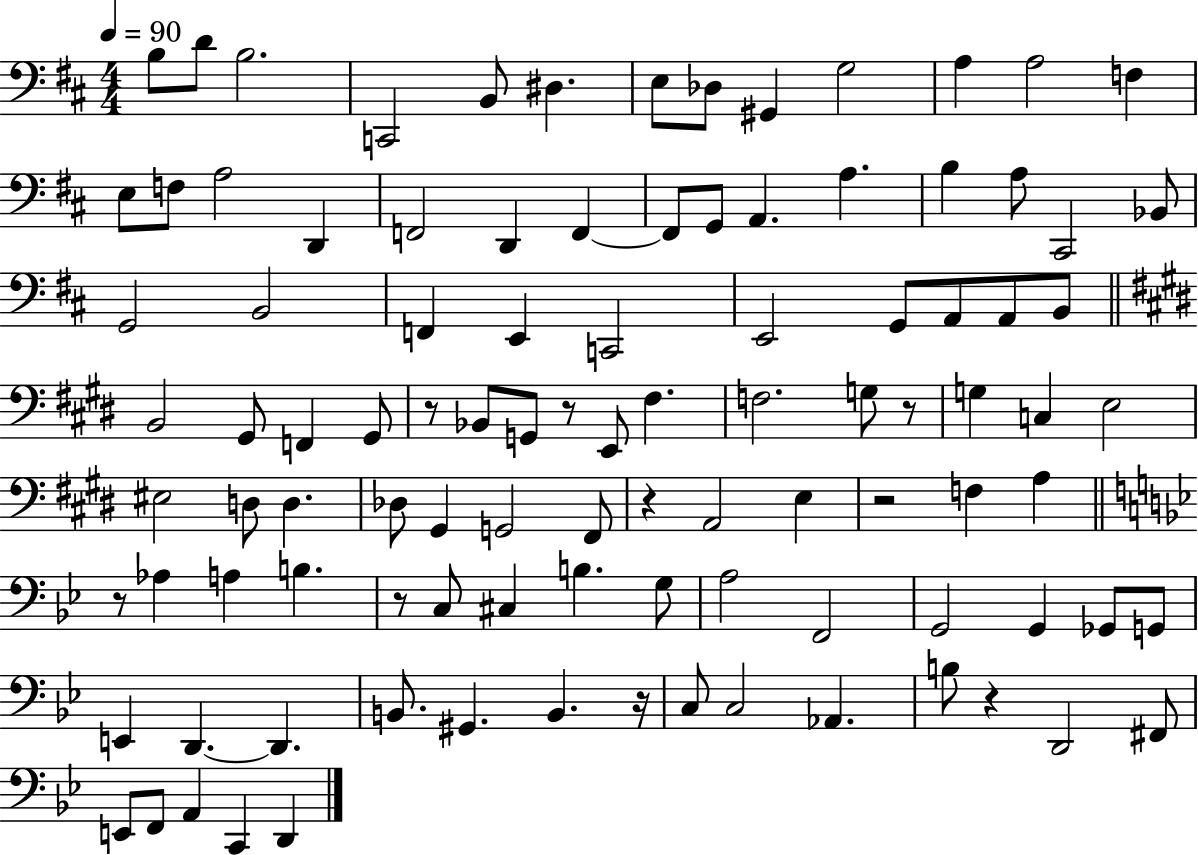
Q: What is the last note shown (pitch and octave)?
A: D2